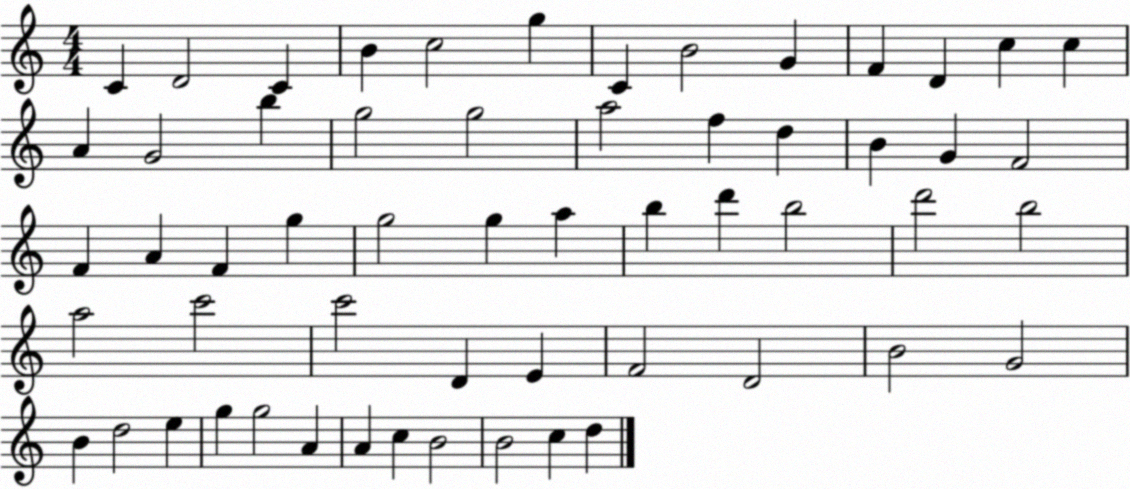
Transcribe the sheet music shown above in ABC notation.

X:1
T:
M:4/4
L:1/8
K:C
C2 D4 C2 | B2 c4 g2 | C2 B4 G2 | F2 D2 c2 c2 |
A2 G4 b2 | g4 g4 | a4 f2 d2 | B2 G2 F4 |
F2 A2 F2 g2 | g4 g2 a2 | b2 d'2 b4 | d'4 b4 |
a4 c'4 | c'4 D2 E2 | F4 D4 | B4 G4 |
B2 d4 e2 | g2 g4 A2 | A2 c2 B4 | B4 c2 d2 |]